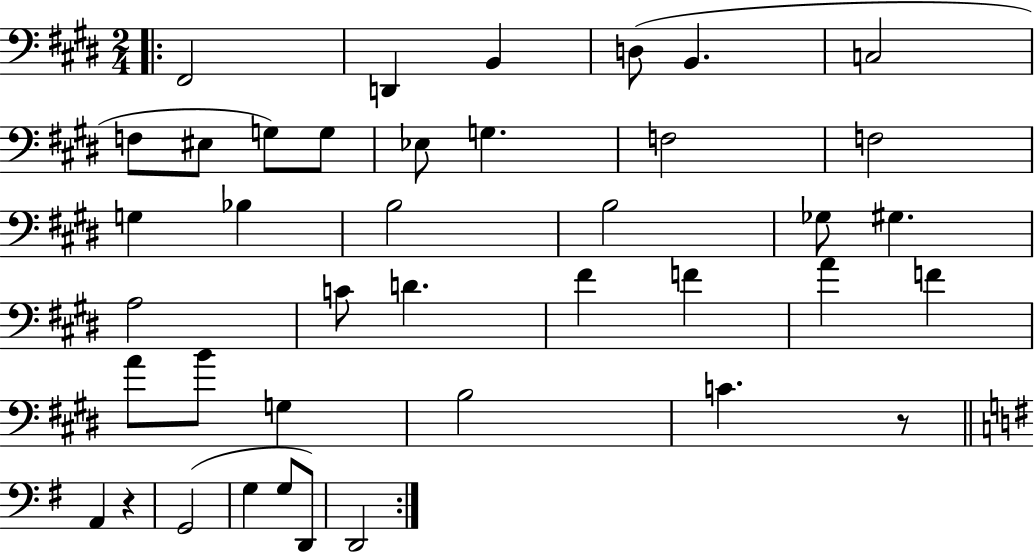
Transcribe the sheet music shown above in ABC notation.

X:1
T:
M:2/4
L:1/8
K:E clef=bass
|: F,,4 | =D,,2 B,,2 | (=D, B,,3 | =C,4 |
=F, ^E, =G,) =G, | _E, =G,3 | =F,4 | =F,4 |
=G,2 _B,2 | B,4 | B,4 | _G, ^G,3 |
A,4 | =C =D3 | F2 =F2 | A2 =F2 |
A B =G,2 | B,4 | =C3 z ||
K:G clef=bass
A,,2 z2 | (G,,4 | G,2 G, D,,) | D,,4 :|